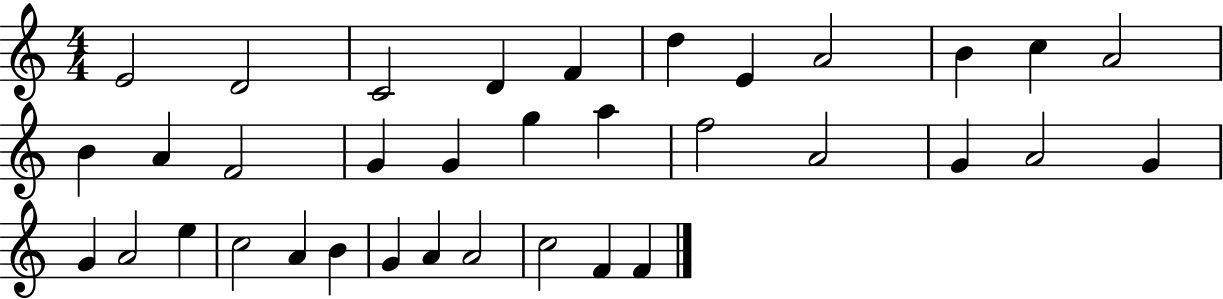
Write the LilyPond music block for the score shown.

{
  \clef treble
  \numericTimeSignature
  \time 4/4
  \key c \major
  e'2 d'2 | c'2 d'4 f'4 | d''4 e'4 a'2 | b'4 c''4 a'2 | \break b'4 a'4 f'2 | g'4 g'4 g''4 a''4 | f''2 a'2 | g'4 a'2 g'4 | \break g'4 a'2 e''4 | c''2 a'4 b'4 | g'4 a'4 a'2 | c''2 f'4 f'4 | \break \bar "|."
}